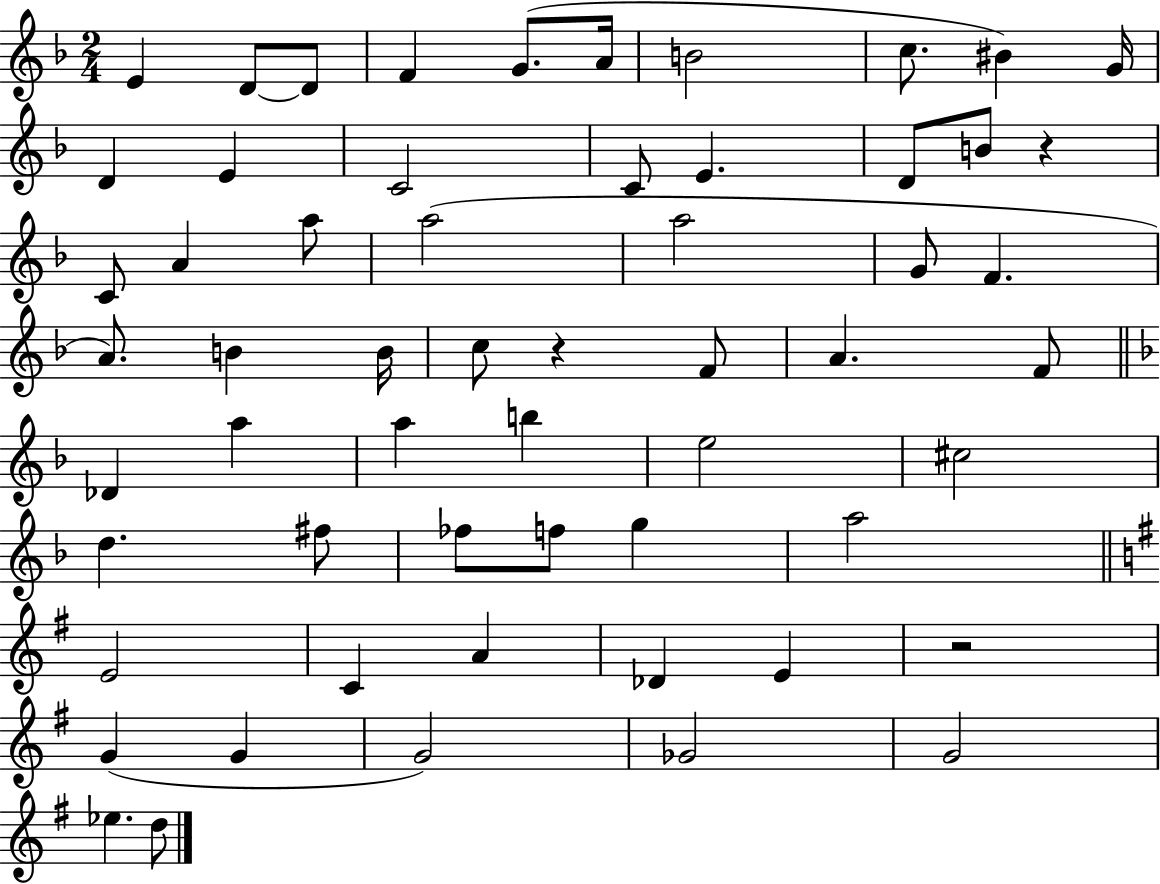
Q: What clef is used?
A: treble